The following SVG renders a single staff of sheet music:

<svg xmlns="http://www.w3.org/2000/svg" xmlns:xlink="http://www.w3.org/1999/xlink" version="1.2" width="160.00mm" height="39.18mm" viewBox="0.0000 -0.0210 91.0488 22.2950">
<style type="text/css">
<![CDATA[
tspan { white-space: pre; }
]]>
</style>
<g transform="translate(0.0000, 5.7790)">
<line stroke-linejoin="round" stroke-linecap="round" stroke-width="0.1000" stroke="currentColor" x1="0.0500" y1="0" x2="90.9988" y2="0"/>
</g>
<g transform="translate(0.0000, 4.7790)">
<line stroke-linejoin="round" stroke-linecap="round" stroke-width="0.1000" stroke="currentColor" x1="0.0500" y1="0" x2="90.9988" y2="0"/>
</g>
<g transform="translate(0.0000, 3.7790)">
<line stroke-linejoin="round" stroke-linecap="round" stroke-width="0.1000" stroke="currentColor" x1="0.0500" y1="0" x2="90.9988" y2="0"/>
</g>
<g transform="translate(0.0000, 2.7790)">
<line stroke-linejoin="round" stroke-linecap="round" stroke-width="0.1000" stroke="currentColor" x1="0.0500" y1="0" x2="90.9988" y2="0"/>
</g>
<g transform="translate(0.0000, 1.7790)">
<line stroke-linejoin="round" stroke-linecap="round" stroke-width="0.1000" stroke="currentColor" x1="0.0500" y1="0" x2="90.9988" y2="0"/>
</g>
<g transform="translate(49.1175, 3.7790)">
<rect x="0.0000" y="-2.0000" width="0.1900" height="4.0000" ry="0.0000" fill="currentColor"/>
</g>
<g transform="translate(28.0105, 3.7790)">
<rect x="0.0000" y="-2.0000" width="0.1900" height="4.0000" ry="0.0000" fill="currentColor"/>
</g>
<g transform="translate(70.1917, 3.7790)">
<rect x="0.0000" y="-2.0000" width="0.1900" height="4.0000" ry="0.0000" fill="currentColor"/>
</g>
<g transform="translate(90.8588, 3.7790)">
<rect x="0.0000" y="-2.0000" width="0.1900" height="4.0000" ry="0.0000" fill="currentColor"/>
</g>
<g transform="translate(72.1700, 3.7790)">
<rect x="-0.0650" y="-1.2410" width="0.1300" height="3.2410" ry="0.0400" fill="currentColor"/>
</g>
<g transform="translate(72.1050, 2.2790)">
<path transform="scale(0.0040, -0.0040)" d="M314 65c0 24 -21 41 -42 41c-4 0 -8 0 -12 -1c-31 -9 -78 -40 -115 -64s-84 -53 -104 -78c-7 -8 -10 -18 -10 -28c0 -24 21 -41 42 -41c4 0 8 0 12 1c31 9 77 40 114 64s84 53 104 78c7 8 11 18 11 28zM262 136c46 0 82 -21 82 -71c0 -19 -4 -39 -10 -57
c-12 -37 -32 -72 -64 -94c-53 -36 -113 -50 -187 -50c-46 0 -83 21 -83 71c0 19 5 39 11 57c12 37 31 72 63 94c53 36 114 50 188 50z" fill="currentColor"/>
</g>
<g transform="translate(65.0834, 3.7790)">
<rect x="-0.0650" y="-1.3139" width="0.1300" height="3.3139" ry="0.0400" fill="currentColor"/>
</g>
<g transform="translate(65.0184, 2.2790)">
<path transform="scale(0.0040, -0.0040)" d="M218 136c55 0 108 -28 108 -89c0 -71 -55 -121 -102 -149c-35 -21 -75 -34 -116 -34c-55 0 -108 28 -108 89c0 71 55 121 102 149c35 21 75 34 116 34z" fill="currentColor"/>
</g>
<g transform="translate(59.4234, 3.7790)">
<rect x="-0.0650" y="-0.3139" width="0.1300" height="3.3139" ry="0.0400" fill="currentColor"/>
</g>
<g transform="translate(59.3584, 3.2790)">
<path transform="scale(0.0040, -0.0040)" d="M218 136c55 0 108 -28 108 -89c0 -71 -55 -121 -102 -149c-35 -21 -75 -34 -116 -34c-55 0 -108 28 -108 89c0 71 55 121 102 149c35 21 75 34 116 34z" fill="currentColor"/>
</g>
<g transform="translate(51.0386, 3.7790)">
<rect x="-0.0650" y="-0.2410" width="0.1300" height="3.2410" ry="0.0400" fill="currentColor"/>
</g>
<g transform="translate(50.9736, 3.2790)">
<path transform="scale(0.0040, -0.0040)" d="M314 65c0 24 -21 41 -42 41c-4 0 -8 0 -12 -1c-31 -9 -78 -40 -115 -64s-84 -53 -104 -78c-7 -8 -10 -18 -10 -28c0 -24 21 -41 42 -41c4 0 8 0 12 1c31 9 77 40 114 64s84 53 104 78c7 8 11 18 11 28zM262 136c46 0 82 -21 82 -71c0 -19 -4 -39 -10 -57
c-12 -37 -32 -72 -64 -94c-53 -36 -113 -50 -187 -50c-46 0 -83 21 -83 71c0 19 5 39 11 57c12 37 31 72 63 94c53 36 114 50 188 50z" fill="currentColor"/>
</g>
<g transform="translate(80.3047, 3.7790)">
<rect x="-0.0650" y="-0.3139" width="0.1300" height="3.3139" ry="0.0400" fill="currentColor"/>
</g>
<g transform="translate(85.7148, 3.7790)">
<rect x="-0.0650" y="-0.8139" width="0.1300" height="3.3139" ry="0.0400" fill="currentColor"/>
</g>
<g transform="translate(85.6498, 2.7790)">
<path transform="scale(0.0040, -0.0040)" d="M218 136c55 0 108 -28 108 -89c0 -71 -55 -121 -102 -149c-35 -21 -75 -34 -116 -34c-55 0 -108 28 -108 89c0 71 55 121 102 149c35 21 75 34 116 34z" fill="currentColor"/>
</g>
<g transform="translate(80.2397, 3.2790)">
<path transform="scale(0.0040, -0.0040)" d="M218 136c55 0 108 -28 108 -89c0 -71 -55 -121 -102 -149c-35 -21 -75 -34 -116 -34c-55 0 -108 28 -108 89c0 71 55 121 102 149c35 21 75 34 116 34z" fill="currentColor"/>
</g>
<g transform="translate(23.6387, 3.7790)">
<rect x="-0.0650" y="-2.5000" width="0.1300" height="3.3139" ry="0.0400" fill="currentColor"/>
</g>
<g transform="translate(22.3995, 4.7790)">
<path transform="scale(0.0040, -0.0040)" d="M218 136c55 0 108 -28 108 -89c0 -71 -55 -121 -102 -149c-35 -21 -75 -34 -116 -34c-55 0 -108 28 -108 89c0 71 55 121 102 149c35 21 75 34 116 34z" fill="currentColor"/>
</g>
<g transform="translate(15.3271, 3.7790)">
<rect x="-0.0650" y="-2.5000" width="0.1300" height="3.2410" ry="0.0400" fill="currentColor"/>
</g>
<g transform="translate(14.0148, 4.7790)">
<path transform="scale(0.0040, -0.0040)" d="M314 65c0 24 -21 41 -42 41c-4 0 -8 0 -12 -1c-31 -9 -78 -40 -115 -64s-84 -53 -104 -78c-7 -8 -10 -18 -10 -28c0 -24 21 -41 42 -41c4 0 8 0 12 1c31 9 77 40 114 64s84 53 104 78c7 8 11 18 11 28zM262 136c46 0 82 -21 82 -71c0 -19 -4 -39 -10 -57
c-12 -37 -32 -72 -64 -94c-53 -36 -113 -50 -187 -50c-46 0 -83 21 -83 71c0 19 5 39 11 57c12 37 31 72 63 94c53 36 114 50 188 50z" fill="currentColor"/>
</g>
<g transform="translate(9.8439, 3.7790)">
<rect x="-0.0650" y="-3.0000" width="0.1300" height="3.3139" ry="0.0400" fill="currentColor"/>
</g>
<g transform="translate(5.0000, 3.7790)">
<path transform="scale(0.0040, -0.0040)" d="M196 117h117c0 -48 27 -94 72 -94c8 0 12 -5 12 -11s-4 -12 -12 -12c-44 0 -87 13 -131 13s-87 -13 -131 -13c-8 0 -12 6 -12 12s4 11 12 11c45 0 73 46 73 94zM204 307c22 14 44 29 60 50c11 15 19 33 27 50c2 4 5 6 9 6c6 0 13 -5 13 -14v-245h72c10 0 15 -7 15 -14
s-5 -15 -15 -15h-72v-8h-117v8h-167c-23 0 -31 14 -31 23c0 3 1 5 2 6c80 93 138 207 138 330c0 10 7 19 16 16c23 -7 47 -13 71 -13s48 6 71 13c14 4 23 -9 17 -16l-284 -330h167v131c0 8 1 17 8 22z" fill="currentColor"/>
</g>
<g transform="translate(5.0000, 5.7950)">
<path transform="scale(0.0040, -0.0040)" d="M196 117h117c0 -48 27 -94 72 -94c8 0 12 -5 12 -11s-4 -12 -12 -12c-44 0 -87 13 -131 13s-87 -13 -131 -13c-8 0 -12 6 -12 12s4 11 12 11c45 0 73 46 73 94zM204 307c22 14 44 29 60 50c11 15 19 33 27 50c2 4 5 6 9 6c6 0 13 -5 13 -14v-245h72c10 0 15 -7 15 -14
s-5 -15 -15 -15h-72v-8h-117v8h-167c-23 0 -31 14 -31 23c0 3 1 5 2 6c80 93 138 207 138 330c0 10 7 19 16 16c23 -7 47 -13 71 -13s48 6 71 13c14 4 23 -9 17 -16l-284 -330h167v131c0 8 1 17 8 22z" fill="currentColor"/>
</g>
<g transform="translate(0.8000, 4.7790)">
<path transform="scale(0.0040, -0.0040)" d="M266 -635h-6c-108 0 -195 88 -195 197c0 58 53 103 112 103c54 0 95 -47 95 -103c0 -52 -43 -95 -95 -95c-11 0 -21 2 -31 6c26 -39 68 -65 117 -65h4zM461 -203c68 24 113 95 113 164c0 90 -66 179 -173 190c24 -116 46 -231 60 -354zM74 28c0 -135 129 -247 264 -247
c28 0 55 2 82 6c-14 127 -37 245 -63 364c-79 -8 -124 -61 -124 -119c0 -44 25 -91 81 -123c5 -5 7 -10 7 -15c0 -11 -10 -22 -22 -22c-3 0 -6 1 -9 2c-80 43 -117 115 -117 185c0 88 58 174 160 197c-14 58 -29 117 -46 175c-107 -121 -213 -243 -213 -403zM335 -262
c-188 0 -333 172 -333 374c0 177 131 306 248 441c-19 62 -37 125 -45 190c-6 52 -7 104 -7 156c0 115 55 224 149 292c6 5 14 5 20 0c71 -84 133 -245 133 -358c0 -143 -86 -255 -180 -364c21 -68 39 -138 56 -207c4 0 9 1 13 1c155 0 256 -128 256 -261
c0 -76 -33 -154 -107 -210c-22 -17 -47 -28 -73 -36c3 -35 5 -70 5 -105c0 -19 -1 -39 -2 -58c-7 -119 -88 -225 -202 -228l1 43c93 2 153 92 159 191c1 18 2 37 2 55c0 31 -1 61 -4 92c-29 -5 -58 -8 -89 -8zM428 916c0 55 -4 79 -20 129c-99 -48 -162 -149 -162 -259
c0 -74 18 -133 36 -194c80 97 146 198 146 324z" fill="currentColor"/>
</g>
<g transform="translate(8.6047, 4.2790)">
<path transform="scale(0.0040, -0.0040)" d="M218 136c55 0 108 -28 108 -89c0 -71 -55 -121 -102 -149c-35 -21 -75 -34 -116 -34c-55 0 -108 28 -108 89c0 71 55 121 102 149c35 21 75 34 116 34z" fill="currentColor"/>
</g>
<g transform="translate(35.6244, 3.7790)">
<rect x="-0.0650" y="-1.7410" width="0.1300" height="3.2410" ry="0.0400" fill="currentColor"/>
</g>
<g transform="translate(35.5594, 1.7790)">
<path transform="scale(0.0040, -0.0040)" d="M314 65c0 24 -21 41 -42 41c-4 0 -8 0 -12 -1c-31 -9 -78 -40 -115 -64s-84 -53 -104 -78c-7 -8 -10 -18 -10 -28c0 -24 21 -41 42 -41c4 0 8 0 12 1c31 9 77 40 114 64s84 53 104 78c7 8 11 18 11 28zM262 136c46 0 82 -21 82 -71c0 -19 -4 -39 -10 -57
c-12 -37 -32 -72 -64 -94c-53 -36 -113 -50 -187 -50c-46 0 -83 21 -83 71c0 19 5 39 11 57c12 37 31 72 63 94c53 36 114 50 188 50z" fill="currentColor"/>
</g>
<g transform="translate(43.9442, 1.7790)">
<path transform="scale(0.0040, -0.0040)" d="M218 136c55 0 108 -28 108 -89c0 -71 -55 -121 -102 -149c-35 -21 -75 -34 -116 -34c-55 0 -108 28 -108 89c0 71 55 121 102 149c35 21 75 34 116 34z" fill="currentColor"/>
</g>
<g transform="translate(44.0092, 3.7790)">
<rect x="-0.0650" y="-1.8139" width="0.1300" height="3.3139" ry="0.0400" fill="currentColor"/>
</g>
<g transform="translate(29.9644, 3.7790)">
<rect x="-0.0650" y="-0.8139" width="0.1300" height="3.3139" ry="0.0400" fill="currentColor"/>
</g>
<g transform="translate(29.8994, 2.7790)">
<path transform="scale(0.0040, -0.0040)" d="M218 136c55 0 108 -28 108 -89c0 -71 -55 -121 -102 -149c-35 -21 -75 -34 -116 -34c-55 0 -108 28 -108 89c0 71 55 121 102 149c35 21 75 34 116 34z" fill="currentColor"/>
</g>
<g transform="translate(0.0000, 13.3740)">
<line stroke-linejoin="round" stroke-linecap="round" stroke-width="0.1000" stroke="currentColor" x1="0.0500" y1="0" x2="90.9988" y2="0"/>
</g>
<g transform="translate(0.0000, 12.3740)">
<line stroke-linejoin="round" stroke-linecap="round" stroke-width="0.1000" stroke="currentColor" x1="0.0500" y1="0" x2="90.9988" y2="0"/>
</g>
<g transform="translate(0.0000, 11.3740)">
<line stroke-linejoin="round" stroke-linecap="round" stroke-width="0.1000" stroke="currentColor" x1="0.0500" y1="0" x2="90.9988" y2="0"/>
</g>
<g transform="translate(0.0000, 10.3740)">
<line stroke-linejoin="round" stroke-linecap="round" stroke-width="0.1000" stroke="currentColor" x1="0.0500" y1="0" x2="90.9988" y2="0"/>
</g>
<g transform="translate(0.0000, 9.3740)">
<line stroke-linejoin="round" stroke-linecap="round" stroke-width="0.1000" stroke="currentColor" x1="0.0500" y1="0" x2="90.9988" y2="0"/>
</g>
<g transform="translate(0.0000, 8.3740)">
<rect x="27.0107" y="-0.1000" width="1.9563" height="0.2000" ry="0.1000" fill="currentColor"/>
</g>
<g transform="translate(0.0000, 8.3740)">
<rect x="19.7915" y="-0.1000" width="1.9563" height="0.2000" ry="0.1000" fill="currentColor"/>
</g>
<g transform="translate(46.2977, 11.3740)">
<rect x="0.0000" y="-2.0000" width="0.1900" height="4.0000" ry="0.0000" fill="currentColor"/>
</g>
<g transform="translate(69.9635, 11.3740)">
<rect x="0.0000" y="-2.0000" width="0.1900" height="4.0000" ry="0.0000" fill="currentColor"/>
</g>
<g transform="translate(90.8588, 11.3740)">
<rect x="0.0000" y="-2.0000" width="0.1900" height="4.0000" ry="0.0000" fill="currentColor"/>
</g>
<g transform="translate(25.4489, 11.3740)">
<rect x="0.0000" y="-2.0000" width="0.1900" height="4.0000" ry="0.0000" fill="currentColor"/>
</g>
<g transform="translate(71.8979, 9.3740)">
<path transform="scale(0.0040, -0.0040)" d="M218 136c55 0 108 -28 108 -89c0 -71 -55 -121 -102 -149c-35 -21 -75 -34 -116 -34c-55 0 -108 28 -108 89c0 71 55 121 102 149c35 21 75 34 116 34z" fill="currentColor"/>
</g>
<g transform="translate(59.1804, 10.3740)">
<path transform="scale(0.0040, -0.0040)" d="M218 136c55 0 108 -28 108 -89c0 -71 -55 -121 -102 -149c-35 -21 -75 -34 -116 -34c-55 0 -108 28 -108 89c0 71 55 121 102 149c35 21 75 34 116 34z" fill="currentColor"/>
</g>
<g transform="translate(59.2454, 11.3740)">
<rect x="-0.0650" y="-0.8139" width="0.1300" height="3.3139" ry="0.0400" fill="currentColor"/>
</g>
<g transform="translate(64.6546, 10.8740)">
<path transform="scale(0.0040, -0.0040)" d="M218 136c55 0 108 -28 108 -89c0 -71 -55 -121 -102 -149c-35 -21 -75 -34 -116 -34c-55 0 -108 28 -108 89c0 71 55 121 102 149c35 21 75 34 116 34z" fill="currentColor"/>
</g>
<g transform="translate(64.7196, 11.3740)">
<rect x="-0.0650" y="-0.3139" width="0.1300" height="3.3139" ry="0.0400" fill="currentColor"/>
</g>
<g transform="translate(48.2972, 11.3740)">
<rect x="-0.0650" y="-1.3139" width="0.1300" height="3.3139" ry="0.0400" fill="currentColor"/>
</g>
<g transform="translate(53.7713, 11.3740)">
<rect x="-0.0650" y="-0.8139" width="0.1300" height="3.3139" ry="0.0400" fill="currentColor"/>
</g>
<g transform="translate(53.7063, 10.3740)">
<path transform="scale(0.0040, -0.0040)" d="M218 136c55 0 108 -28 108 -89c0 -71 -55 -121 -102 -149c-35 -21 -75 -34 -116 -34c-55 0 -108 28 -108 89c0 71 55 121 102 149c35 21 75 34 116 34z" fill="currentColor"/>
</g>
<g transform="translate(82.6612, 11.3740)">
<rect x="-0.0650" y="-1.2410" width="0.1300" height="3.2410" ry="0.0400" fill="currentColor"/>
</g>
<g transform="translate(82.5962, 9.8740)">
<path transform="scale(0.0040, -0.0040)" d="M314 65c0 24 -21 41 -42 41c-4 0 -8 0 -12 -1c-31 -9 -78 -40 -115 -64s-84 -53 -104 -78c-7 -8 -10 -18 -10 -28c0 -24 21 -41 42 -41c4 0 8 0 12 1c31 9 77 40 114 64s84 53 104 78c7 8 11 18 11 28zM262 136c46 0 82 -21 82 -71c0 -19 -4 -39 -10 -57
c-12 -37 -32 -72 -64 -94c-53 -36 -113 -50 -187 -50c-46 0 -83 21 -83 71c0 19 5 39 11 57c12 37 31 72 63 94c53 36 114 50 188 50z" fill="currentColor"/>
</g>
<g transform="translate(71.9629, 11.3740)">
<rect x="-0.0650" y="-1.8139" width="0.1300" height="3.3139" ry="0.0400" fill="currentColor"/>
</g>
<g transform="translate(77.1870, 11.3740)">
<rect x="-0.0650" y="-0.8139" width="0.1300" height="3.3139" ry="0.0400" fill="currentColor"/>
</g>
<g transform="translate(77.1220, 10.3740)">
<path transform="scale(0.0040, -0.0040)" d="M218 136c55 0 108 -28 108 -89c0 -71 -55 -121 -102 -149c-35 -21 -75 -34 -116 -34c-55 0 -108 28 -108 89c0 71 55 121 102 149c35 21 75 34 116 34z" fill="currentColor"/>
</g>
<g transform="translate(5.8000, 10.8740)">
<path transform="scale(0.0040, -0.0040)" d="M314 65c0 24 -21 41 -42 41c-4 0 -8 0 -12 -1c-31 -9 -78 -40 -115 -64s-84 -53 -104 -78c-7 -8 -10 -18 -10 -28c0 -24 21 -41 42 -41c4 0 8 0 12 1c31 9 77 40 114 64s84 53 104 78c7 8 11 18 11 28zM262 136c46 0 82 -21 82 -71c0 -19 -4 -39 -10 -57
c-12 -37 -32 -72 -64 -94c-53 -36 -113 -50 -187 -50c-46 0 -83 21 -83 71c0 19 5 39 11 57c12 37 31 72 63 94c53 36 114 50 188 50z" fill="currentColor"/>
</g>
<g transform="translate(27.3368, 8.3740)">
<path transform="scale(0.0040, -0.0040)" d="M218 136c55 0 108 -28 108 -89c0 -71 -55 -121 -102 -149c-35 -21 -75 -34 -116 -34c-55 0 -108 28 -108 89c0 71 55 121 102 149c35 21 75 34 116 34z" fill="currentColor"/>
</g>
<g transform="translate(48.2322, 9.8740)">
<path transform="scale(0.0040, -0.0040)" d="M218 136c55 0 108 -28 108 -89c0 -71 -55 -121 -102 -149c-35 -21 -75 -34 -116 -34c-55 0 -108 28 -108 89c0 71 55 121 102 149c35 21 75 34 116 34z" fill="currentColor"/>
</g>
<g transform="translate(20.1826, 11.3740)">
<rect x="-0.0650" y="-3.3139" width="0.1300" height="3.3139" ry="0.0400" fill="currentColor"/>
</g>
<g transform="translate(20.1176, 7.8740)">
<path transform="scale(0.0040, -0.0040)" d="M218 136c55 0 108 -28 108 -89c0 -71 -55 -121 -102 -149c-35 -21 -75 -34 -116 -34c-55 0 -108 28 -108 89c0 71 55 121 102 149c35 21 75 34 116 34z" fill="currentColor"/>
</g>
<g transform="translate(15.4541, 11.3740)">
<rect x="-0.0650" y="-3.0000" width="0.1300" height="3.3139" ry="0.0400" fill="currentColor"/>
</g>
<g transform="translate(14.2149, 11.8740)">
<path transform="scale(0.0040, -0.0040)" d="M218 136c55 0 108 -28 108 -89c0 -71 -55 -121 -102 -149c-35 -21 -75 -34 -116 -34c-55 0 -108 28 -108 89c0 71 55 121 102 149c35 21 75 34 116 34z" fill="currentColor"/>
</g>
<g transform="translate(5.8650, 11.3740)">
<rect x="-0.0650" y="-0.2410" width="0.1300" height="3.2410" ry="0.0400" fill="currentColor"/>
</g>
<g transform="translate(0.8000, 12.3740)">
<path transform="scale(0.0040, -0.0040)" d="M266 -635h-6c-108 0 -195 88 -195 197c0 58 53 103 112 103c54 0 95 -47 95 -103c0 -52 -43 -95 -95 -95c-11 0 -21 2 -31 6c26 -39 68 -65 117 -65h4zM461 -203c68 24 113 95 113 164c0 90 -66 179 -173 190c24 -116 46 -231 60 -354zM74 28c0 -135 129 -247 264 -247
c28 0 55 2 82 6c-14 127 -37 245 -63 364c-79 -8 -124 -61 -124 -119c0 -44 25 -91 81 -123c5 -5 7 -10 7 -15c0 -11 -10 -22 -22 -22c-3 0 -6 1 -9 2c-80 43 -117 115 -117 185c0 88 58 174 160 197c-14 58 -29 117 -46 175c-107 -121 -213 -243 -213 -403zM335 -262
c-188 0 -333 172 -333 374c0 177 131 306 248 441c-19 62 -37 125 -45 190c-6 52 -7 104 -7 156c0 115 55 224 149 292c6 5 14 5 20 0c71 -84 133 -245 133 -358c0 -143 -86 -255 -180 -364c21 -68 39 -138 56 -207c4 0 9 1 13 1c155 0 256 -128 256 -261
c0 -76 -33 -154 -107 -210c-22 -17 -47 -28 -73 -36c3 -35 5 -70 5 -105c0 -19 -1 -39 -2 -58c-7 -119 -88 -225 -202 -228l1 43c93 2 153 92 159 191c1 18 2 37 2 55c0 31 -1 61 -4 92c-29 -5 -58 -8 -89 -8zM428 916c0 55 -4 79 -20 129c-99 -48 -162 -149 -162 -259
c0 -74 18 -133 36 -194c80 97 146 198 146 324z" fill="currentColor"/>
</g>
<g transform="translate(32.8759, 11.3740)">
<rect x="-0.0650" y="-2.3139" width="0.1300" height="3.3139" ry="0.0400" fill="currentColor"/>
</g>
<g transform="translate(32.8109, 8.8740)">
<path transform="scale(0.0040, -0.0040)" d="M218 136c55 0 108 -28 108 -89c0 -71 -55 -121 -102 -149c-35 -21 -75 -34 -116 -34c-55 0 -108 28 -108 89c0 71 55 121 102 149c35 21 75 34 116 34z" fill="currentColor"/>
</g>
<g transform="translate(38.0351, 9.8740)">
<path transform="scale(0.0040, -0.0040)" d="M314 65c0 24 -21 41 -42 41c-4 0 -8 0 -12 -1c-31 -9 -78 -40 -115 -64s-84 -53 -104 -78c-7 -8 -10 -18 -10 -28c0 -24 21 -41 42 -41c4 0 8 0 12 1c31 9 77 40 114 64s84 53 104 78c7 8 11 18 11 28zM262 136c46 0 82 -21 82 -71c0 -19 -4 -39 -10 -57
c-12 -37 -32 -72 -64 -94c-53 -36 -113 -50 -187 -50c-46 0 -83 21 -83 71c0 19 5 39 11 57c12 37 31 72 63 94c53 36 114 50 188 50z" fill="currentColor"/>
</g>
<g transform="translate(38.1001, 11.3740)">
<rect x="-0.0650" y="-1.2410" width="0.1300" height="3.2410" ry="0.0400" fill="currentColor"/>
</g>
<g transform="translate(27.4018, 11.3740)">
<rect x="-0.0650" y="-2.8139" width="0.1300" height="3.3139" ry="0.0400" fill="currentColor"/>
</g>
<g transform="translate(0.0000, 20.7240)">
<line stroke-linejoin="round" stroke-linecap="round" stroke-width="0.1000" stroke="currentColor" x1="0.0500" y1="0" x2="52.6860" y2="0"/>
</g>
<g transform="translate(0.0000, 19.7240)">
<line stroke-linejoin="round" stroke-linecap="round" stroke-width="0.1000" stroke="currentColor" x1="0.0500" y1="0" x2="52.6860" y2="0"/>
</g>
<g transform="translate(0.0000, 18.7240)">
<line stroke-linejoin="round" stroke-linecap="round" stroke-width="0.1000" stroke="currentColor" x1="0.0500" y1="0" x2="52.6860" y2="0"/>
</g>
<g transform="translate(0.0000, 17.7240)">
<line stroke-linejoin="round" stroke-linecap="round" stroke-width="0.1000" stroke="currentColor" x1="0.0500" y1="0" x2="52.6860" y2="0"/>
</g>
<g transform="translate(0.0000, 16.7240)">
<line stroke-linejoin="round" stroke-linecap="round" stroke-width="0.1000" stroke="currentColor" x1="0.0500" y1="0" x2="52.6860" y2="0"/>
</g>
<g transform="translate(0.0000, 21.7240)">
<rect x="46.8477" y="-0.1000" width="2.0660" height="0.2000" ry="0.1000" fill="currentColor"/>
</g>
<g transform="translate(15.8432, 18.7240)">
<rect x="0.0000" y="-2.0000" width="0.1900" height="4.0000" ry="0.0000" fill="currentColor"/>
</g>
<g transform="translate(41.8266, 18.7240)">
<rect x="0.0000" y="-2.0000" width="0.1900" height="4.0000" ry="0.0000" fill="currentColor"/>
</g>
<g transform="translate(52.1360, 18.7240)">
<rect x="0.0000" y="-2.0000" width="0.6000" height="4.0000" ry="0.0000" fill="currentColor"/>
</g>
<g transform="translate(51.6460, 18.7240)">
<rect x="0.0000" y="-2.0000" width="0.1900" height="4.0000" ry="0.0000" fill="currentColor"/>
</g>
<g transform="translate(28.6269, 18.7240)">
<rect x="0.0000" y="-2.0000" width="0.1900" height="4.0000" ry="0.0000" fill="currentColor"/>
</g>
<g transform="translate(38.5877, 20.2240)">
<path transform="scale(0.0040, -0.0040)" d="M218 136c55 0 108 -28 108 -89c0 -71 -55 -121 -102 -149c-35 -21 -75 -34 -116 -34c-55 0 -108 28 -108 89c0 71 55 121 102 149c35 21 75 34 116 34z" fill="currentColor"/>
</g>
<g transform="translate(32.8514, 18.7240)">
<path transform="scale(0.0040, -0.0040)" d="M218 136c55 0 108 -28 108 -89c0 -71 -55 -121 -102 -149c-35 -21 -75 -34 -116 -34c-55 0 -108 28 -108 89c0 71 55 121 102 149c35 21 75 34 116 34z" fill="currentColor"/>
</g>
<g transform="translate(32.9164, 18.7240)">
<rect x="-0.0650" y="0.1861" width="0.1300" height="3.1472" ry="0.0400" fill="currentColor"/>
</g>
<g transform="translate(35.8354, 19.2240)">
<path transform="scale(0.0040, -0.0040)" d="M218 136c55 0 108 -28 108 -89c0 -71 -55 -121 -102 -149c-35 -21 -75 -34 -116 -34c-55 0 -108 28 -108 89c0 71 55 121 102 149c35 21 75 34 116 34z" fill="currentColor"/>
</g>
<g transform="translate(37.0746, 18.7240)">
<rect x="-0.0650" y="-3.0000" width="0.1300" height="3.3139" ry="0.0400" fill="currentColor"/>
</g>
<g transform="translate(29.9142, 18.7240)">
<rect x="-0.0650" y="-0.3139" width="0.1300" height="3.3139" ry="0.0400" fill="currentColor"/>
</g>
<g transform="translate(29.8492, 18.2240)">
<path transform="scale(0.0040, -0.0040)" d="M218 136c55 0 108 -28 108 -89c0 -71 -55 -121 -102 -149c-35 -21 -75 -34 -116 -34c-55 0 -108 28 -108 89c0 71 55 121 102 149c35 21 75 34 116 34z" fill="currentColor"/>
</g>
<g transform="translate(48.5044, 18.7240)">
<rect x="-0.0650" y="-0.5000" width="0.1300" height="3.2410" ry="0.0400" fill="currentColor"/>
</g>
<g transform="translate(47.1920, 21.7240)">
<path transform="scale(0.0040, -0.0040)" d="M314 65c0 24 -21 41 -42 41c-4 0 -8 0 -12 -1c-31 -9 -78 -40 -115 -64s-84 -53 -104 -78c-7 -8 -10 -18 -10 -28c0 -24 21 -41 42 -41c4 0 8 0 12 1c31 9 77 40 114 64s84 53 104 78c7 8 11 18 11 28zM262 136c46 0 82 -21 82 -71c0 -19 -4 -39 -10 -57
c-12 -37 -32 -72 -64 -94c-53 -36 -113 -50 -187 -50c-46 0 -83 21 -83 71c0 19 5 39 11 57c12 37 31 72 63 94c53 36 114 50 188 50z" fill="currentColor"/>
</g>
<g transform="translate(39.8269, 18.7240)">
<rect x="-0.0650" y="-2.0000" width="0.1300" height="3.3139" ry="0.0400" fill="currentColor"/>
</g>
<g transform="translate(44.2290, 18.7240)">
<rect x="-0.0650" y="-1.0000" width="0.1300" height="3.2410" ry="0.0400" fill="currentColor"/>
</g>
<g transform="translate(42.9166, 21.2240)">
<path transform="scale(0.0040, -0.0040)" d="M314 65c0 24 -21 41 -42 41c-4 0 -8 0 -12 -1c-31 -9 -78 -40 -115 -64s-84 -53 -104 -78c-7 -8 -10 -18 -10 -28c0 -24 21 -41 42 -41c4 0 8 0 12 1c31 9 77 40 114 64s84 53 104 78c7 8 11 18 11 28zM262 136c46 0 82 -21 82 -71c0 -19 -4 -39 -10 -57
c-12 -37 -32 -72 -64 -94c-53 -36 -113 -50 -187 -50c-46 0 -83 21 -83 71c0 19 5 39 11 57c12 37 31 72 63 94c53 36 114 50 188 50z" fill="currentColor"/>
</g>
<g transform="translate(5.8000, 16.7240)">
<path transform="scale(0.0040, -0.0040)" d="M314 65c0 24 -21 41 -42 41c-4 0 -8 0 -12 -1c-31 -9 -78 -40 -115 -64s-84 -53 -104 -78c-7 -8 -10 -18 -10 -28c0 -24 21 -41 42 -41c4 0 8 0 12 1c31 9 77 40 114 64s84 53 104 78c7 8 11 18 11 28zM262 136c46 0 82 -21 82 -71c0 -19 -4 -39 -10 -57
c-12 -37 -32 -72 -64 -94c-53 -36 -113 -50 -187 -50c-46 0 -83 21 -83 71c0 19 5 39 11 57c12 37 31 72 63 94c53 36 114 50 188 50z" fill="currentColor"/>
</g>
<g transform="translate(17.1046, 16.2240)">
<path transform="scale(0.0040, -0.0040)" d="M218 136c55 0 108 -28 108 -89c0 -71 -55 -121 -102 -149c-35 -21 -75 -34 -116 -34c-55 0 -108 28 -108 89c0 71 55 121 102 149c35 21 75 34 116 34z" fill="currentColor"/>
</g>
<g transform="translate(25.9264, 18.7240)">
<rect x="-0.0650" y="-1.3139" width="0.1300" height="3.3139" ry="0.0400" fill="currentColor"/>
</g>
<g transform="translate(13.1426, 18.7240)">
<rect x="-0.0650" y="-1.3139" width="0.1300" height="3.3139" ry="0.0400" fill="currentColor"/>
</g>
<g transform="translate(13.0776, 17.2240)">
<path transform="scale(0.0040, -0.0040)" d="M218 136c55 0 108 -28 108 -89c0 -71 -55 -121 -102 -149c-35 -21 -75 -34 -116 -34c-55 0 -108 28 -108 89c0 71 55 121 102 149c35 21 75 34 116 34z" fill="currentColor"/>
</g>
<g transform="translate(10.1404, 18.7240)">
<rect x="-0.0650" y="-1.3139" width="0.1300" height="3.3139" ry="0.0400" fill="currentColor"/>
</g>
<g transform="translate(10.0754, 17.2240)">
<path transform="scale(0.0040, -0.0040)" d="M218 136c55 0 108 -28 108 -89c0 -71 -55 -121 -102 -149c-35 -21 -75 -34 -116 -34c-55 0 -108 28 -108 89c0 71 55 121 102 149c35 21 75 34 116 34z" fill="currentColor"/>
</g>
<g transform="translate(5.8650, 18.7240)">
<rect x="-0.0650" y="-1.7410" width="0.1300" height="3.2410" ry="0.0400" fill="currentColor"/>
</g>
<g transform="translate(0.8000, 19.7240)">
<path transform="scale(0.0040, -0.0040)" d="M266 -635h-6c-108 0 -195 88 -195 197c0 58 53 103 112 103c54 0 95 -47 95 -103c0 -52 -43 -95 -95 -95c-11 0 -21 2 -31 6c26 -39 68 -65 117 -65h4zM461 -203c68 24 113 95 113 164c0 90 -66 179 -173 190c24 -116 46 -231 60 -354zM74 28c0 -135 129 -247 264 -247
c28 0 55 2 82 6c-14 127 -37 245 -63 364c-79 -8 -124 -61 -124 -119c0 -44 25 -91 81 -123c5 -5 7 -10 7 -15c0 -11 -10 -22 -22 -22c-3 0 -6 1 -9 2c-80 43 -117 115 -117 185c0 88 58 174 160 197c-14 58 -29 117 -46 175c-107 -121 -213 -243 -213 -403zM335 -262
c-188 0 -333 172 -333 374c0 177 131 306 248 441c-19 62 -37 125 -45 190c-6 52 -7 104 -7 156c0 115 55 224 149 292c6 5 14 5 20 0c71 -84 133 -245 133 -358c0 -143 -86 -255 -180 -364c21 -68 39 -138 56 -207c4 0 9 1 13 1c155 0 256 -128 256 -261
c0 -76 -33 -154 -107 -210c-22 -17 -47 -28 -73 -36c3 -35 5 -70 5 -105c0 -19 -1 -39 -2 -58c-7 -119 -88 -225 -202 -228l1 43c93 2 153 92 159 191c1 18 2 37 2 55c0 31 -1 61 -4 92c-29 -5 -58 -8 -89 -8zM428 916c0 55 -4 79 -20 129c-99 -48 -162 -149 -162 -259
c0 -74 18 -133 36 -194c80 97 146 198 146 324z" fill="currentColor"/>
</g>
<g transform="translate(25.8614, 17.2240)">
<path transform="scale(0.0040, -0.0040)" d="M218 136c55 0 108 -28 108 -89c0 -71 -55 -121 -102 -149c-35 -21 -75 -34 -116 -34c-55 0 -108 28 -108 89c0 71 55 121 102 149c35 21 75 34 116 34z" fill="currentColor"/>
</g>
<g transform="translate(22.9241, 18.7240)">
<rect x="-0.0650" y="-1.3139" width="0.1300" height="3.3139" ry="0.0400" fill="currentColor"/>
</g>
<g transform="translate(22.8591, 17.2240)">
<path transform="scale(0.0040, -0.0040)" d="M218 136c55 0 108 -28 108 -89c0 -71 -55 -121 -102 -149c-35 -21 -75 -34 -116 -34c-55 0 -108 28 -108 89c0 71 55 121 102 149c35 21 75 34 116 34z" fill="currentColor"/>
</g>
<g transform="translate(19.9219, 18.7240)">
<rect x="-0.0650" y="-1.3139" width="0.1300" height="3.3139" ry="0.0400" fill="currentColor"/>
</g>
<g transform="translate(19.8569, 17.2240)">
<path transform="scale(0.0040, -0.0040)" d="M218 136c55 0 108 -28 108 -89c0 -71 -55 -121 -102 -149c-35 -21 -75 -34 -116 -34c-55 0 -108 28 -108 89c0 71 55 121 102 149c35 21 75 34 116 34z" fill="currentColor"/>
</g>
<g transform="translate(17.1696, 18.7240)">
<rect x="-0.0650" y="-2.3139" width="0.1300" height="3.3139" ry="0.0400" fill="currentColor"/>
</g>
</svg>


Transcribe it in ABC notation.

X:1
T:
M:4/4
L:1/8
K:C
A2 G4 G2 | d2 f4 f2 | c4 c2 e2 | e4 c2 d2 |
c4 A2 b2 | a2 g2 e4 | e2 d2 d2 c2 | f2 d2 e4 |
f4 e2 e2 | g2 e2 e2 e2 | c2 B2 A2 F2 | D4 C4 |]